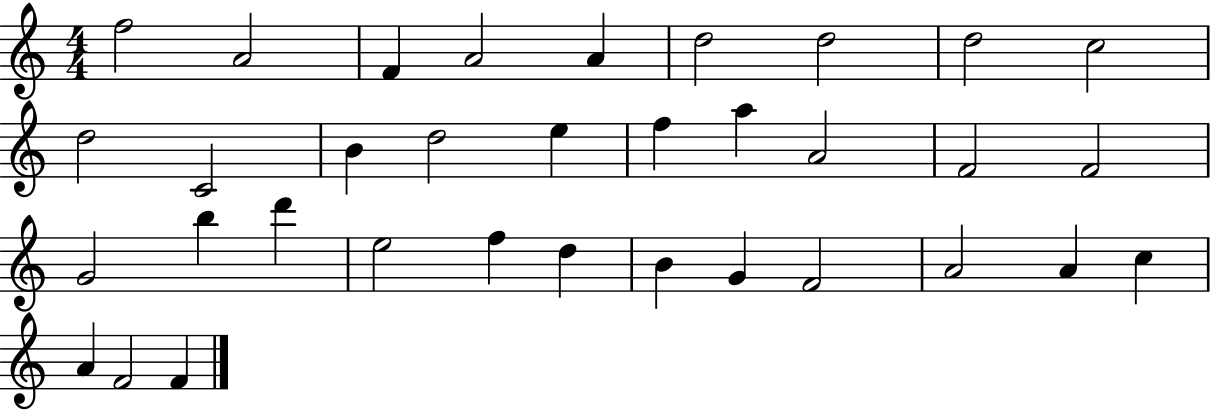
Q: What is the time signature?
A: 4/4